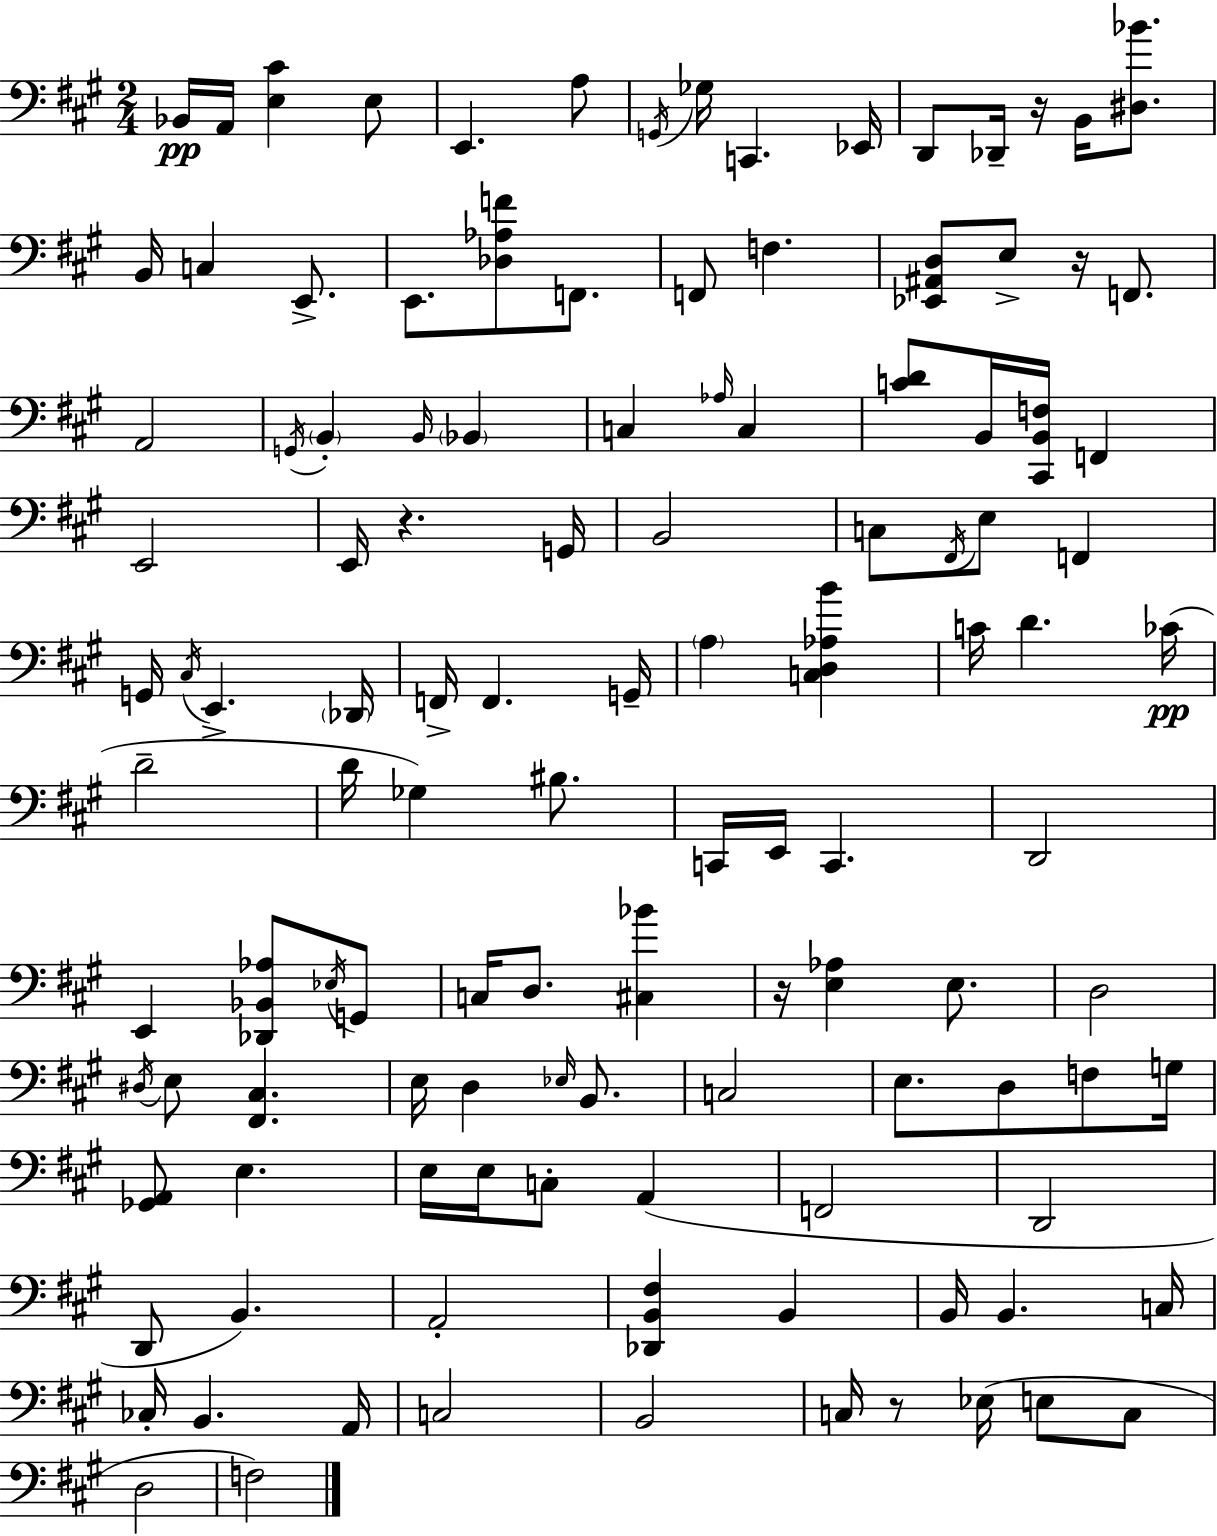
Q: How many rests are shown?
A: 5